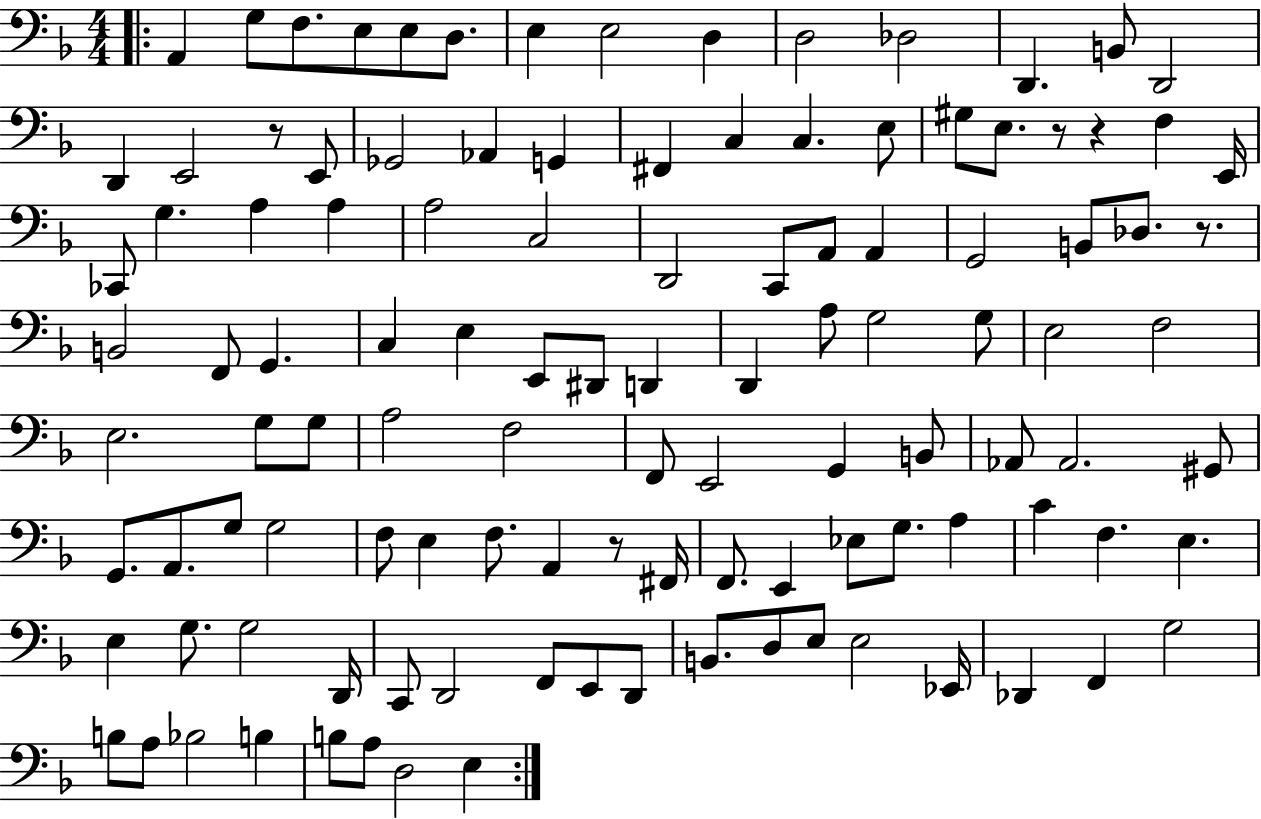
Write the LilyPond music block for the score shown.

{
  \clef bass
  \numericTimeSignature
  \time 4/4
  \key f \major
  \repeat volta 2 { \bar ".|:" a,4 g8 f8. e8 e8 d8. | e4 e2 d4 | d2 des2 | d,4. b,8 d,2 | \break d,4 e,2 r8 e,8 | ges,2 aes,4 g,4 | fis,4 c4 c4. e8 | gis8 e8. r8 r4 f4 e,16 | \break ces,8 g4. a4 a4 | a2 c2 | d,2 c,8 a,8 a,4 | g,2 b,8 des8. r8. | \break b,2 f,8 g,4. | c4 e4 e,8 dis,8 d,4 | d,4 a8 g2 g8 | e2 f2 | \break e2. g8 g8 | a2 f2 | f,8 e,2 g,4 b,8 | aes,8 aes,2. gis,8 | \break g,8. a,8. g8 g2 | f8 e4 f8. a,4 r8 fis,16 | f,8. e,4 ees8 g8. a4 | c'4 f4. e4. | \break e4 g8. g2 d,16 | c,8 d,2 f,8 e,8 d,8 | b,8. d8 e8 e2 ees,16 | des,4 f,4 g2 | \break b8 a8 bes2 b4 | b8 a8 d2 e4 | }
}